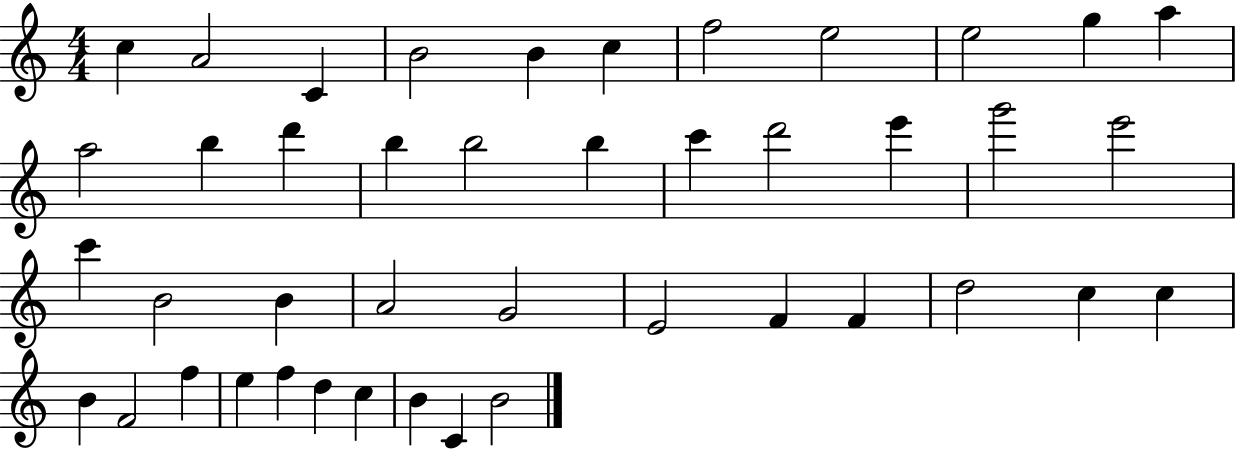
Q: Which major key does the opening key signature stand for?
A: C major